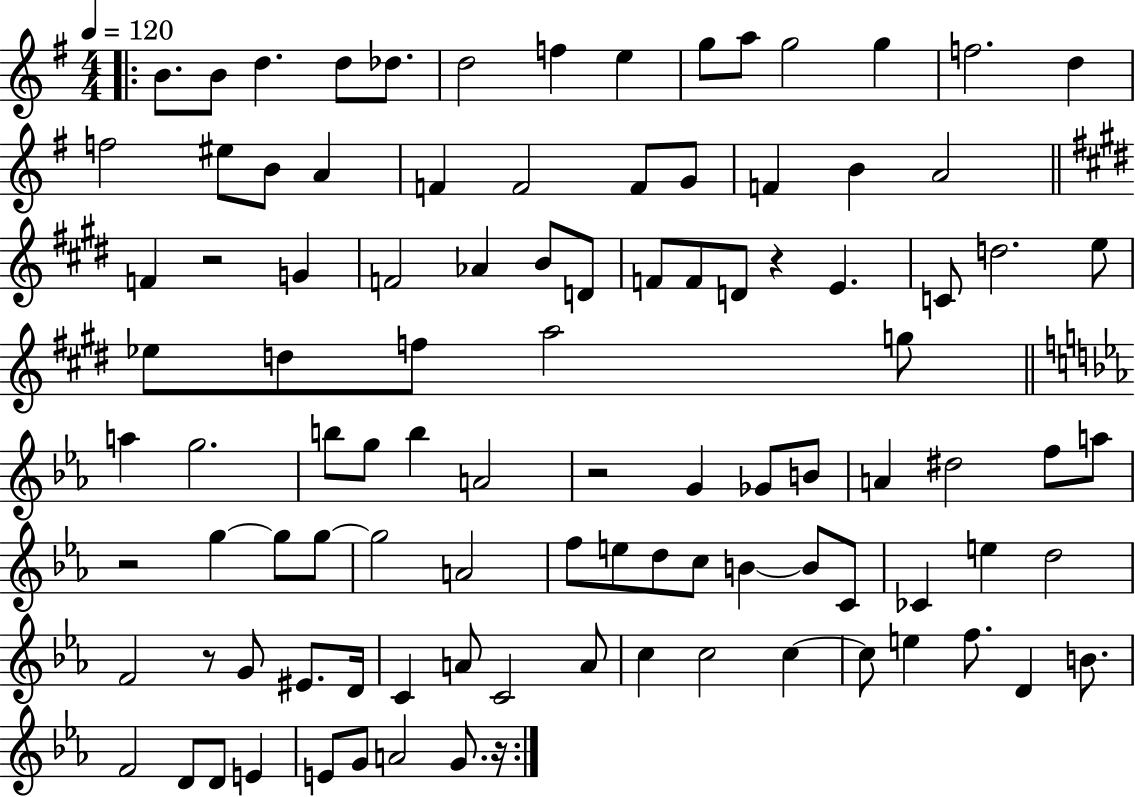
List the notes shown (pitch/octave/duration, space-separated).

B4/e. B4/e D5/q. D5/e Db5/e. D5/h F5/q E5/q G5/e A5/e G5/h G5/q F5/h. D5/q F5/h E#5/e B4/e A4/q F4/q F4/h F4/e G4/e F4/q B4/q A4/h F4/q R/h G4/q F4/h Ab4/q B4/e D4/e F4/e F4/e D4/e R/q E4/q. C4/e D5/h. E5/e Eb5/e D5/e F5/e A5/h G5/e A5/q G5/h. B5/e G5/e B5/q A4/h R/h G4/q Gb4/e B4/e A4/q D#5/h F5/e A5/e R/h G5/q G5/e G5/e G5/h A4/h F5/e E5/e D5/e C5/e B4/q B4/e C4/e Cb4/q E5/q D5/h F4/h R/e G4/e E#4/e. D4/s C4/q A4/e C4/h A4/e C5/q C5/h C5/q C5/e E5/q F5/e. D4/q B4/e. F4/h D4/e D4/e E4/q E4/e G4/e A4/h G4/e. R/s